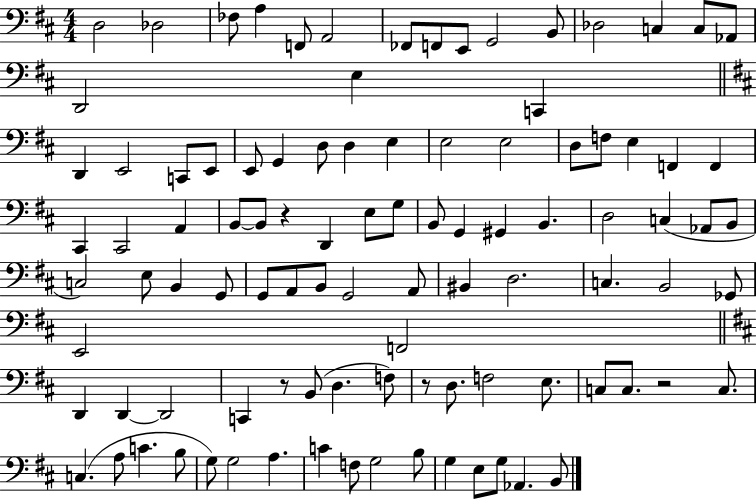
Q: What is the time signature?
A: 4/4